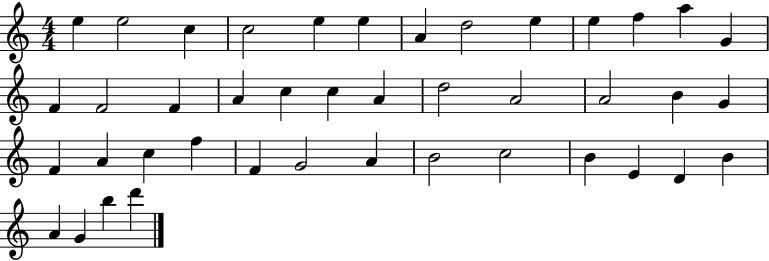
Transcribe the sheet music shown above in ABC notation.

X:1
T:
M:4/4
L:1/8
K:C
e2 e4 c2 | c4 e2 e2 | A2 d4 e2 | e2 f2 a2 G2 |
F2 F4 F2 | A2 c2 c2 A2 | d4 A4 | A4 B2 G2 |
F2 A2 c2 f2 | F2 G4 A2 | B4 c4 | B2 E2 D2 B2 |
A2 G2 b2 d'2 |]